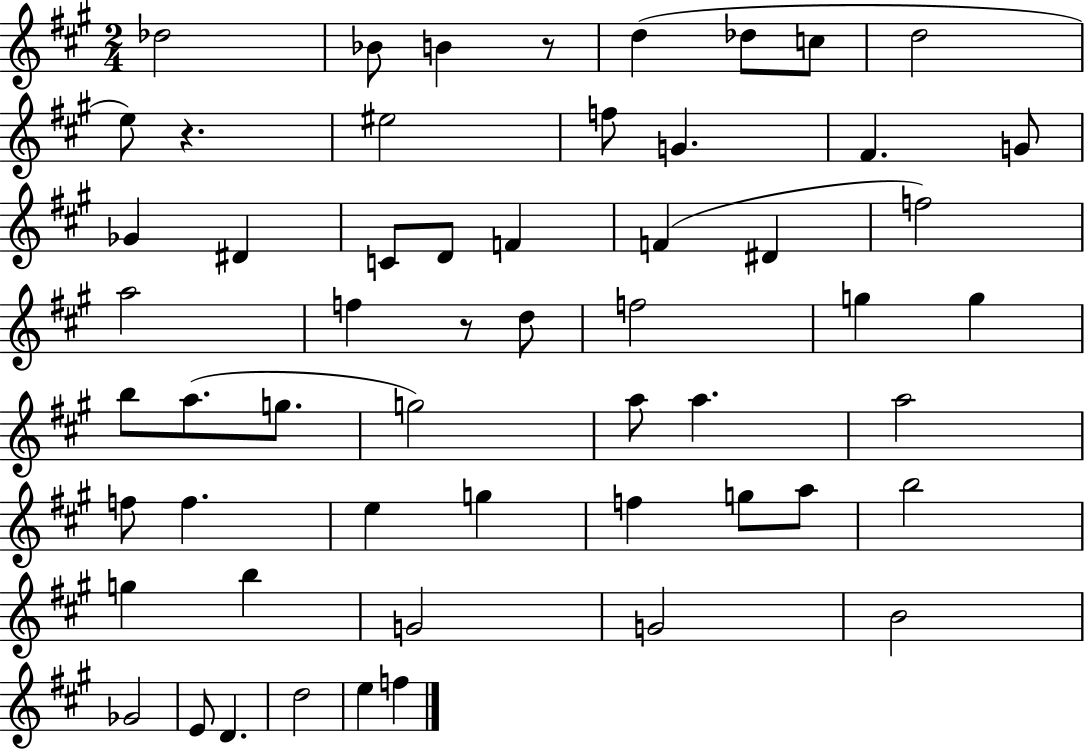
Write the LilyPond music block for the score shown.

{
  \clef treble
  \numericTimeSignature
  \time 2/4
  \key a \major
  des''2 | bes'8 b'4 r8 | d''4( des''8 c''8 | d''2 | \break e''8) r4. | eis''2 | f''8 g'4. | fis'4. g'8 | \break ges'4 dis'4 | c'8 d'8 f'4 | f'4( dis'4 | f''2) | \break a''2 | f''4 r8 d''8 | f''2 | g''4 g''4 | \break b''8 a''8.( g''8. | g''2) | a''8 a''4. | a''2 | \break f''8 f''4. | e''4 g''4 | f''4 g''8 a''8 | b''2 | \break g''4 b''4 | g'2 | g'2 | b'2 | \break ges'2 | e'8 d'4. | d''2 | e''4 f''4 | \break \bar "|."
}